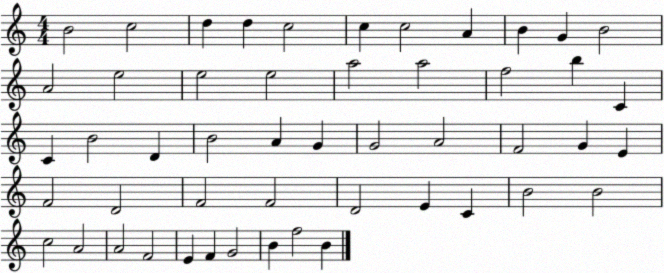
X:1
T:
M:4/4
L:1/8
K:C
B4 c4 | d2 d2 c4 | c2 c4 A2 | B2 G2 B4 |
A4 e4 | e4 e4 | a4 a4 | f4 b2 C2 |
C2 B4 D2 | B4 A2 G2 | G4 A4 | F4 G2 E2 |
F4 D4 | F4 F4 | D4 E2 C2 | B4 B4 |
c4 A4 | A4 F4 | E2 F2 G4 | B2 f4 B2 |]